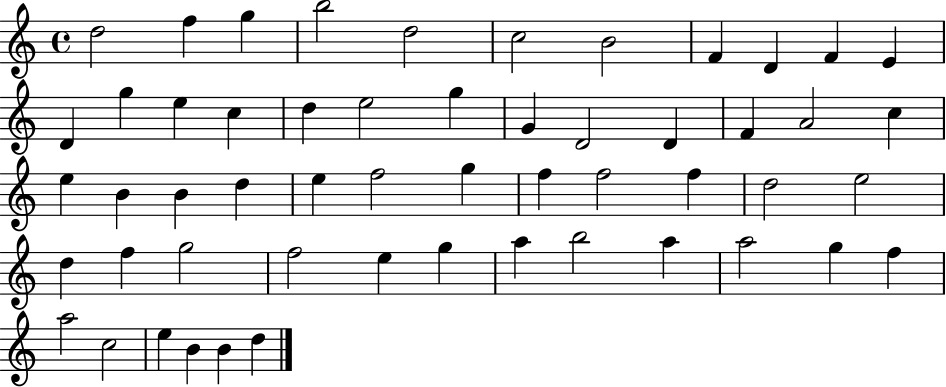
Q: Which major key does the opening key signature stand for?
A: C major